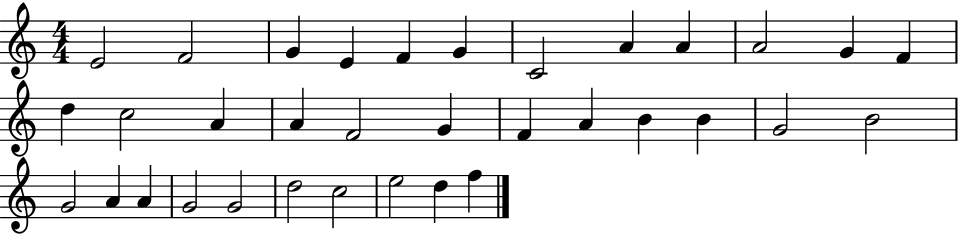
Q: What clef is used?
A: treble